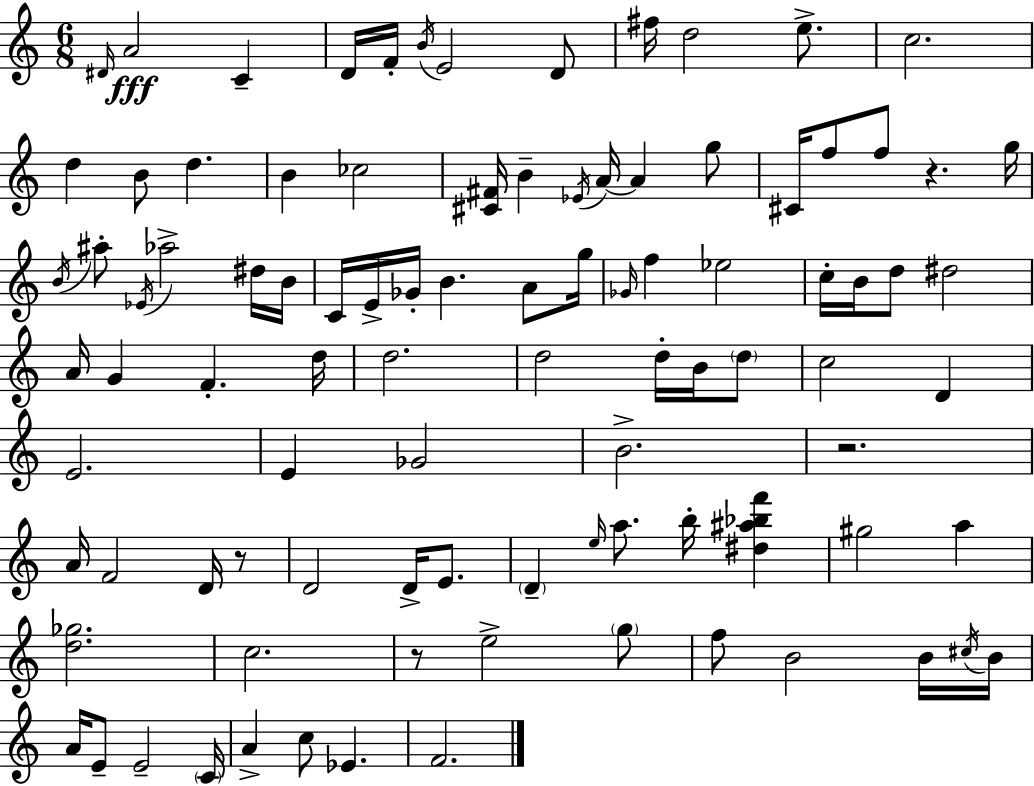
{D#4/s} A4/h C4/q D4/s F4/s {B4/s} E4/h D4/e F#5/s D5/h E5/e. C5/h. D5/q B4/e D5/q. B4/q Cb5/h [C#4,F#4]/s B4/q {Eb4/s} A4/s A4/q G5/e C#4/s F5/e F5/e R/q. G5/s {B4/s} A#5/e {Eb4/s} Ab5/h D#5/s B4/s C4/s E4/s Gb4/s B4/q. A4/e G5/s {Gb4/s} F5/q Eb5/h C5/s B4/s D5/e D#5/h A4/s G4/q F4/q. D5/s D5/h. D5/h D5/s B4/s D5/e C5/h D4/q E4/h. E4/q Gb4/h B4/h. R/h. A4/s F4/h D4/s R/e D4/h D4/s E4/e. D4/q {E5/s} A5/e. B5/s [D#5,A#5,Bb5,F6]/q G#5/h A5/q [D5,Gb5]/h. C5/h. R/e E5/h G5/e F5/e B4/h B4/s {C#5/s} B4/s A4/s E4/e E4/h C4/s A4/q C5/e Eb4/q. F4/h.